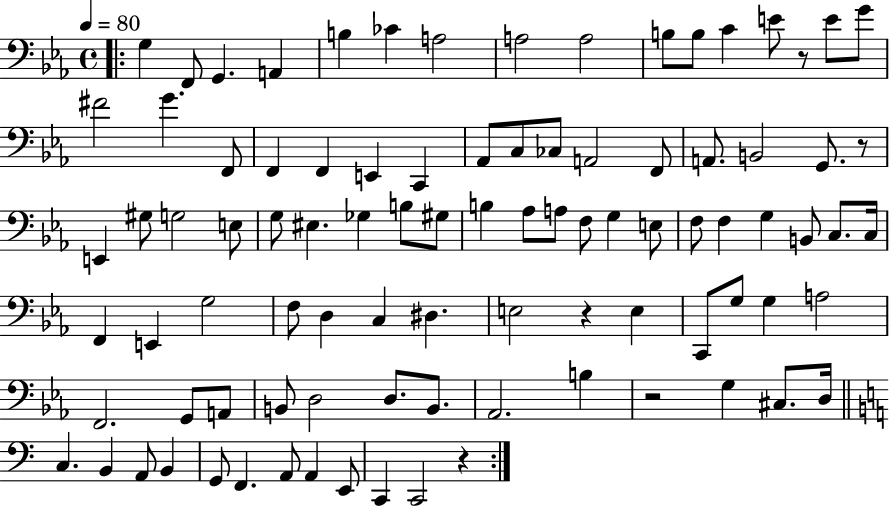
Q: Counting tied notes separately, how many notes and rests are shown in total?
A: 92